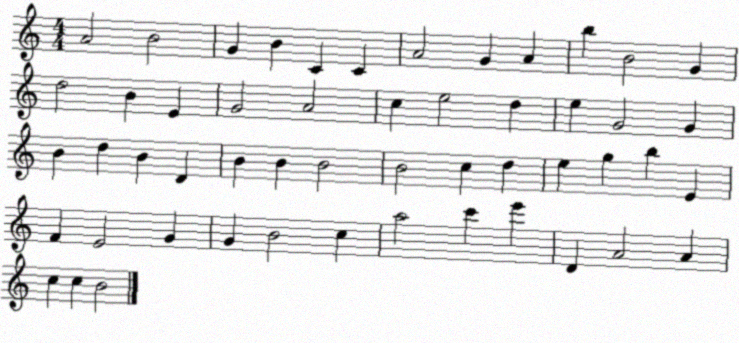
X:1
T:
M:4/4
L:1/8
K:C
A4 B4 | G2 B2 C2 C2 | A4 G2 A2 | b2 B4 G2 |
d4 B2 E2 | G4 A4 | c2 e4 d2 | e2 G4 G2 |
B2 d2 B2 D2 | B2 B2 B4 | B4 c2 d2 | e2 g2 b2 E2 |
F2 E4 G2 | G2 B4 c2 | a4 c'2 e'2 | D2 A4 A2 |
c2 c2 B4 |]